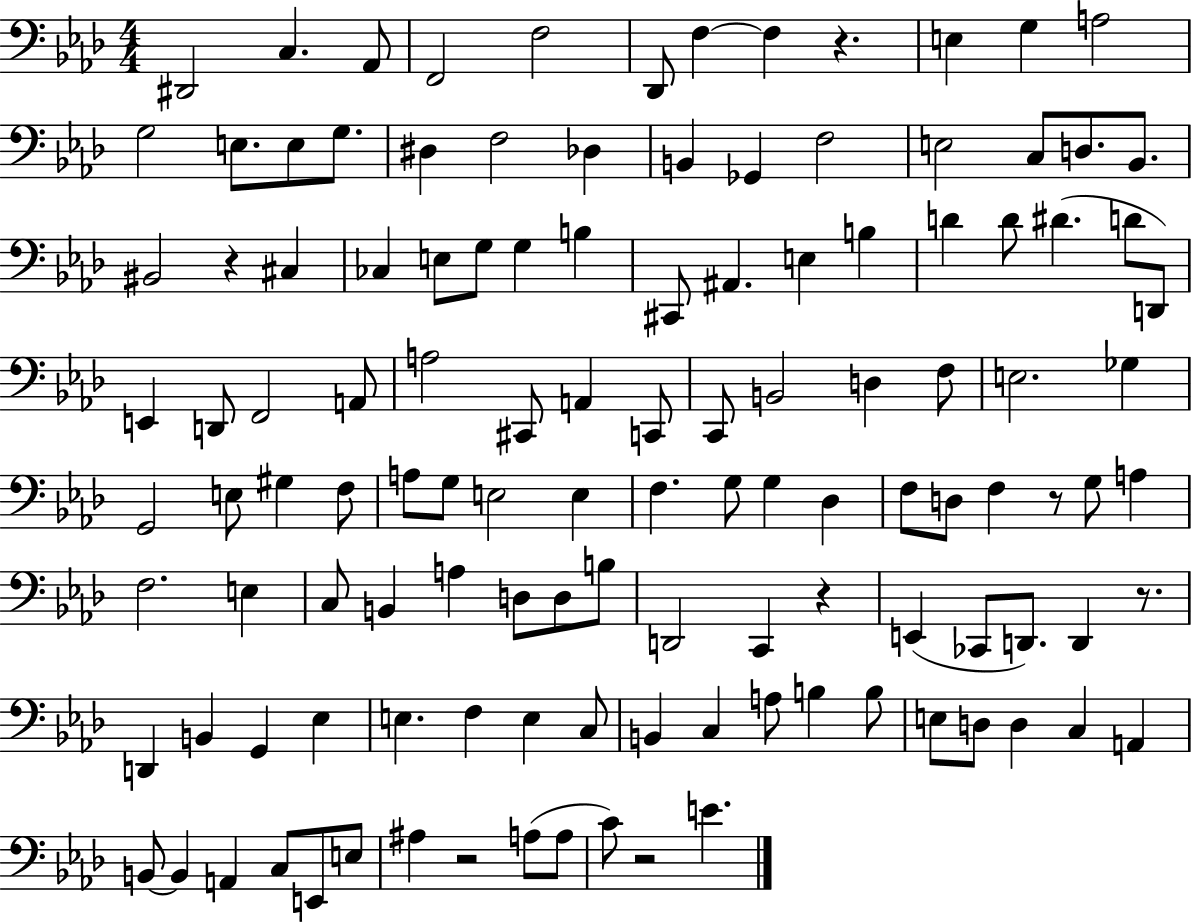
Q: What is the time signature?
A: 4/4